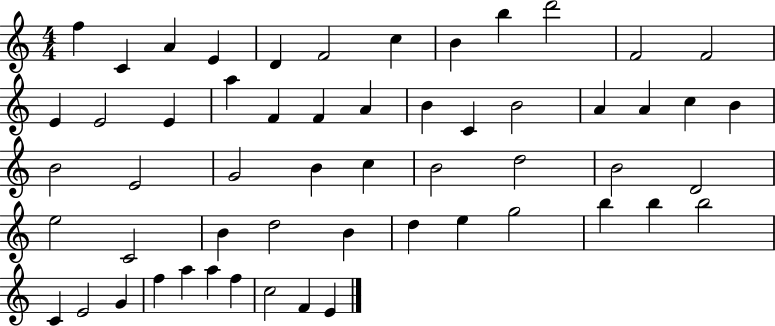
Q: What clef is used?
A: treble